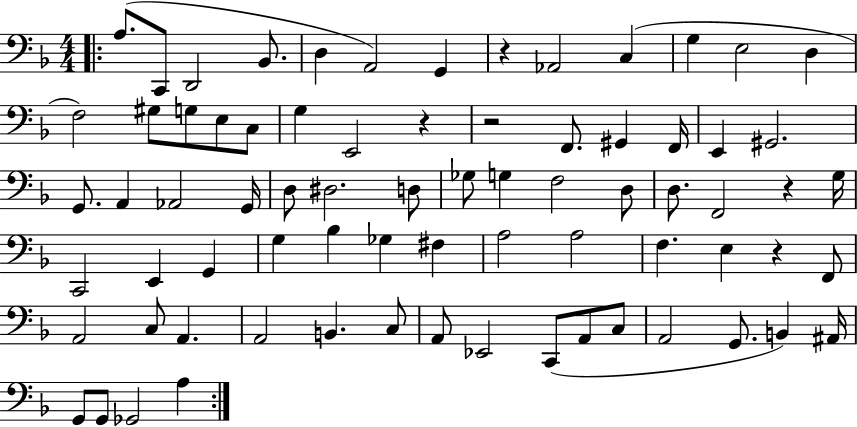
X:1
T:
M:4/4
L:1/8
K:F clef=bass
|: (A,3/2 C,, D,,4 B,,3/2 | D,2 A,,4) G,,2 | z2 _A,,4 (C,2 | G,2 E,4 D,2 |
F,4) ^G, =G, E, C, | G,2 E,,4 z2 | z4 F,,3/2 ^G,,2 F,,/2 | E,,2 ^G,,6 |
G,,3/2 A,,2 _A,,4 G,,/2 | D, ^D,6 =D, | _G, =G,2 F,4 D, | D,3/2 F,,4 z2 G,/2 |
C,,4 E,,2 G,,2 | G,2 B,2 _G,2 ^F,2 | A,4 A,4 | F,3 E,2 z2 F,, |
A,,4 C, A,,3 | A,,4 =B,,3 C, | A,, _E,,4 (C,, A,, C, | A,,4 G,,3/2 =B,,2) ^A,,/2 |
G,, G,, _G,,4 A,2 :|